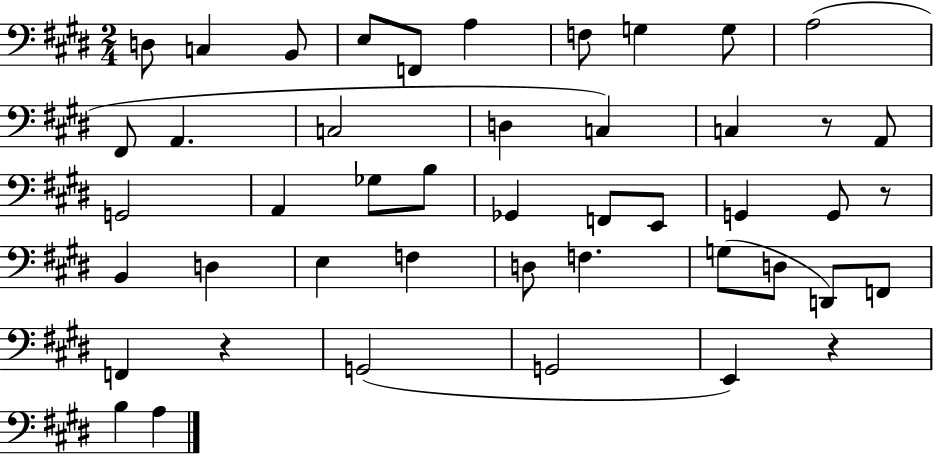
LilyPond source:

{
  \clef bass
  \numericTimeSignature
  \time 2/4
  \key e \major
  d8 c4 b,8 | e8 f,8 a4 | f8 g4 g8 | a2( | \break fis,8 a,4. | c2 | d4 c4) | c4 r8 a,8 | \break g,2 | a,4 ges8 b8 | ges,4 f,8 e,8 | g,4 g,8 r8 | \break b,4 d4 | e4 f4 | d8 f4. | g8( d8 d,8) f,8 | \break f,4 r4 | g,2( | g,2 | e,4) r4 | \break b4 a4 | \bar "|."
}